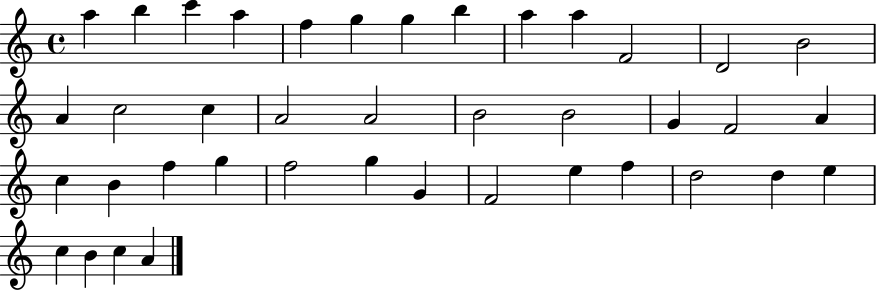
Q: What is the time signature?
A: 4/4